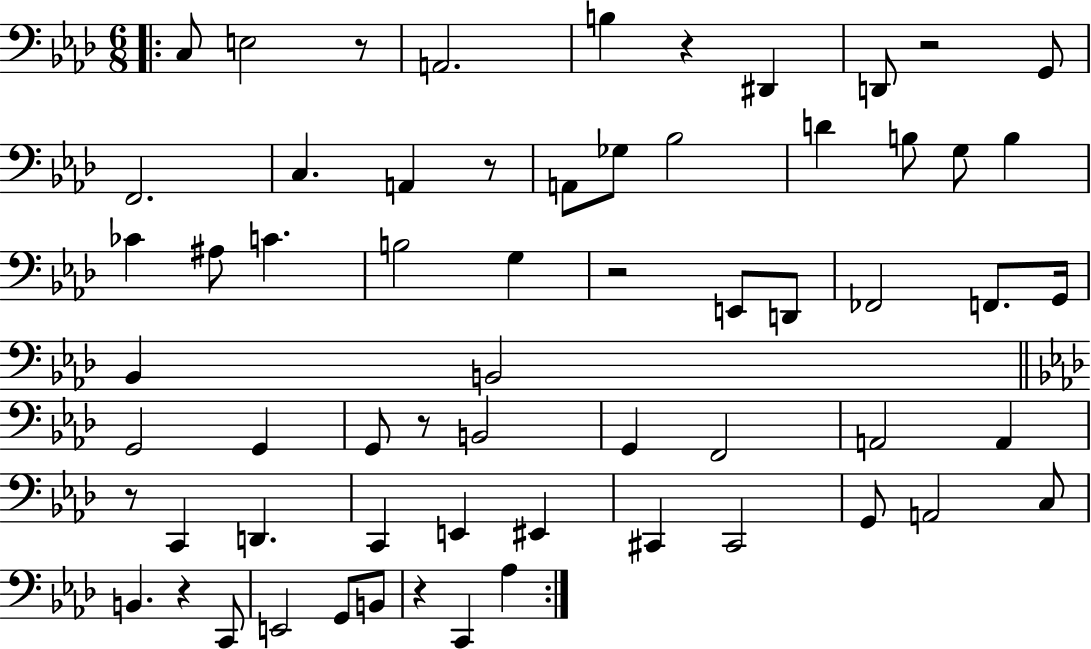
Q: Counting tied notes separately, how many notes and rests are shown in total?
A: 63